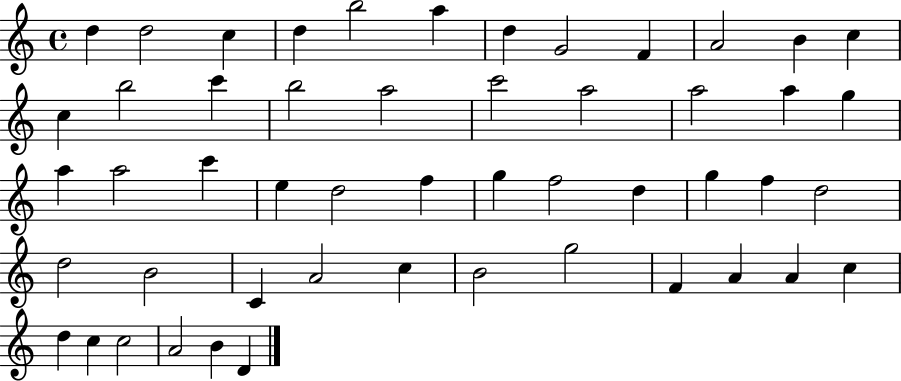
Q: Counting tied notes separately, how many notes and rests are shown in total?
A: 51